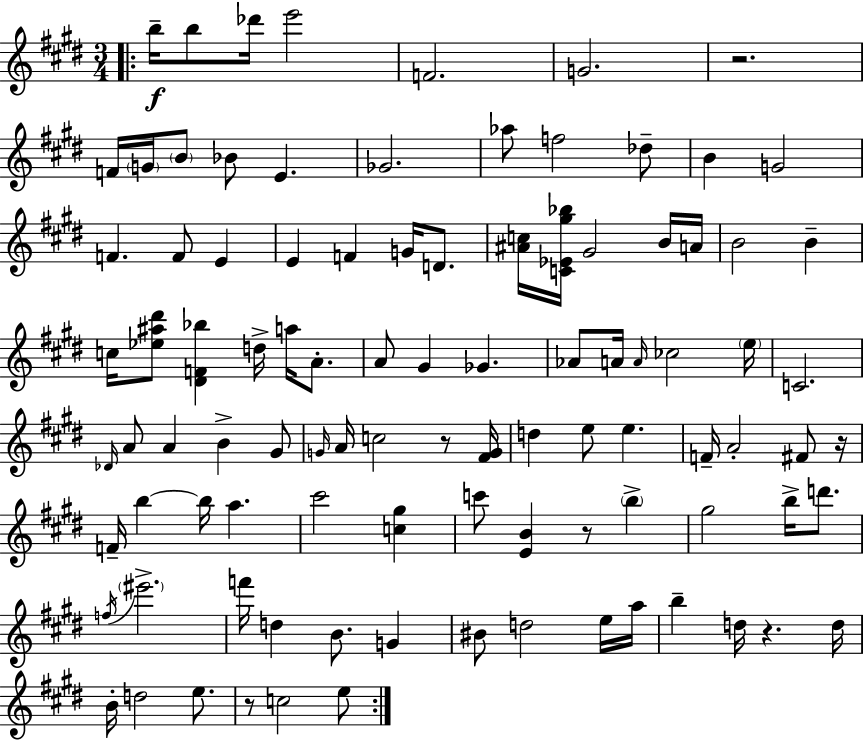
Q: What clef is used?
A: treble